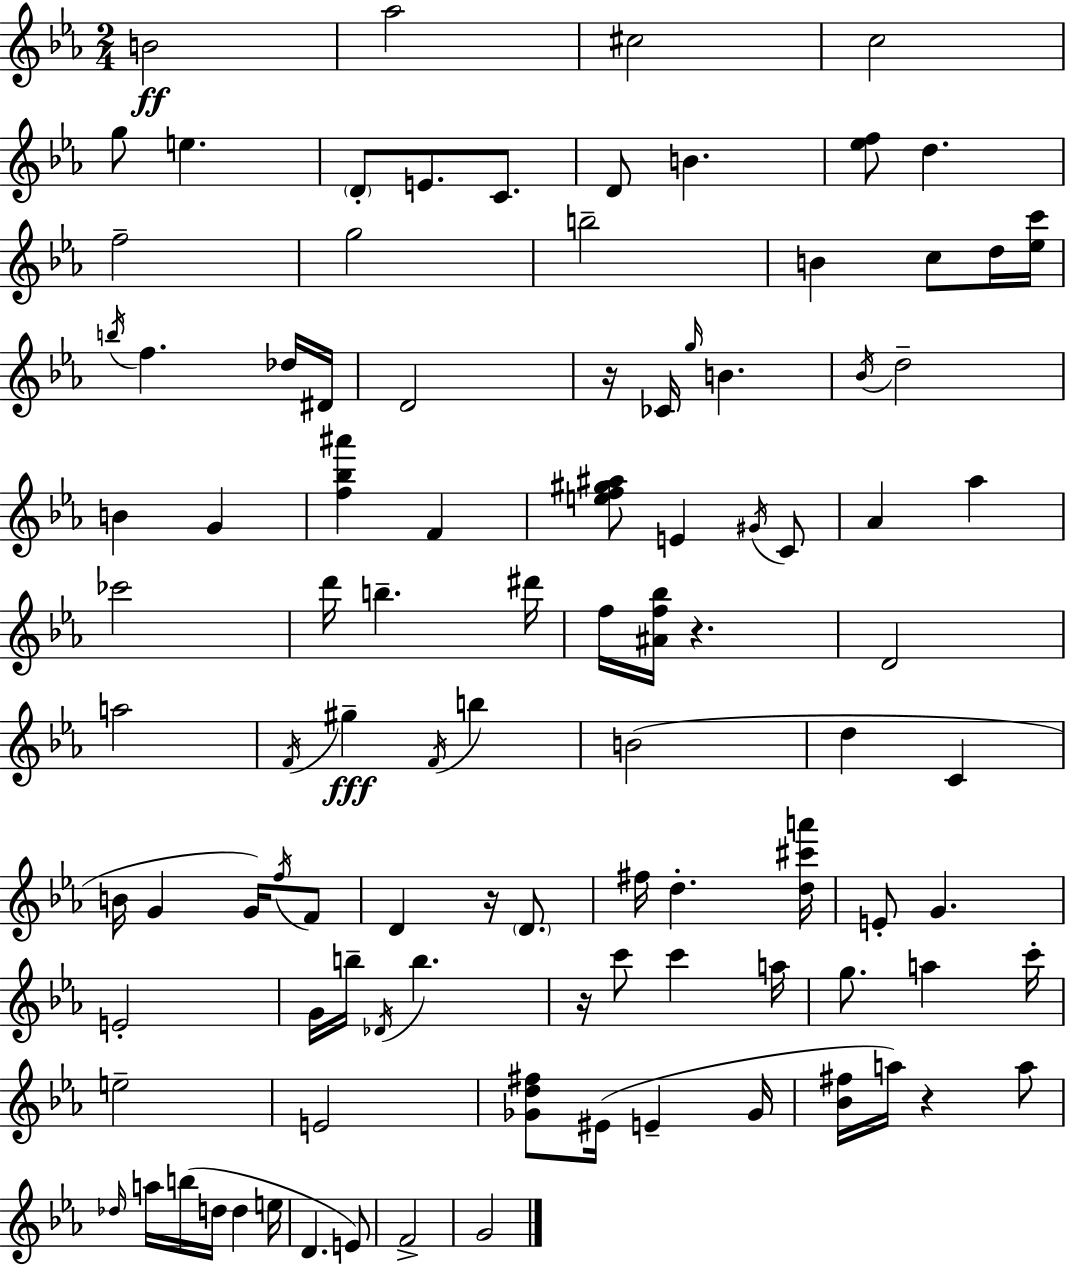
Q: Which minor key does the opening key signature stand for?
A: C minor